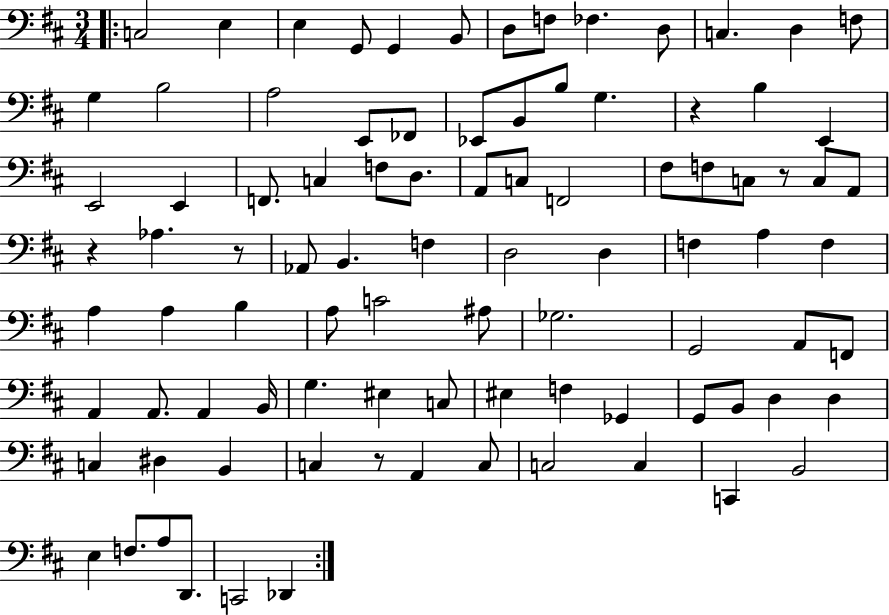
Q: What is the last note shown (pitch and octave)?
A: Db2